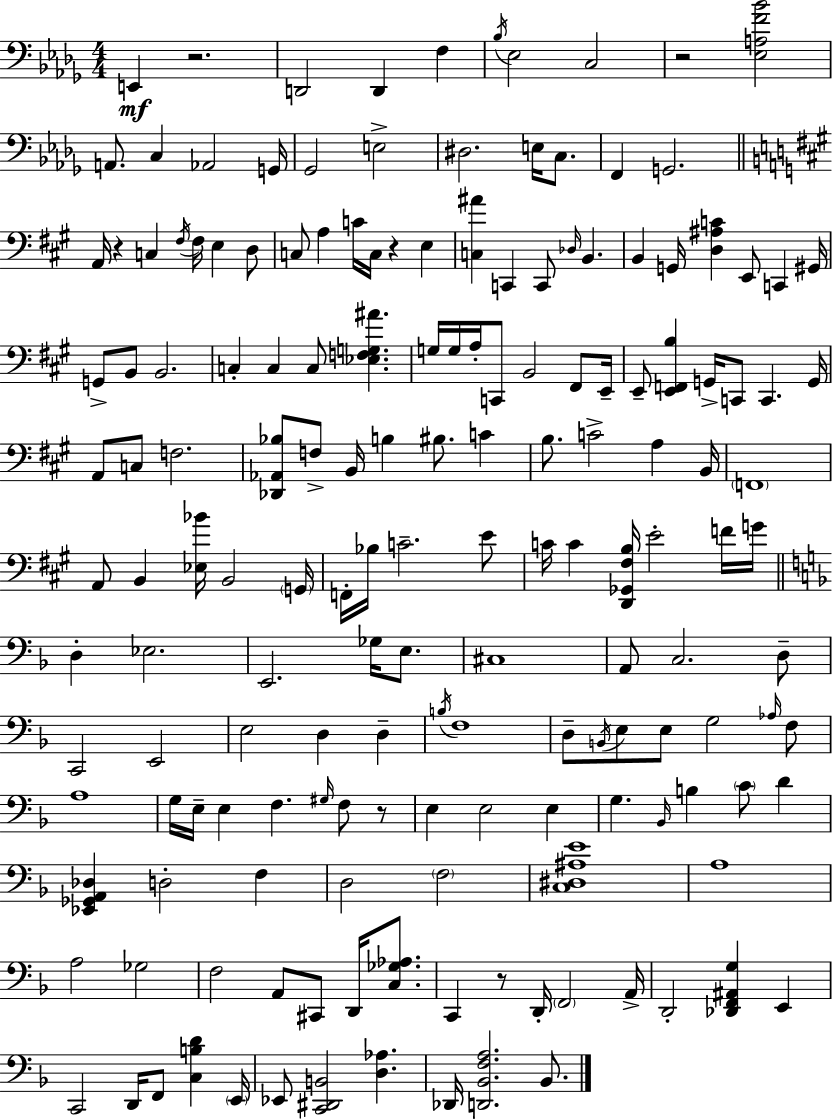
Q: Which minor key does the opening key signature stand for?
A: Bb minor